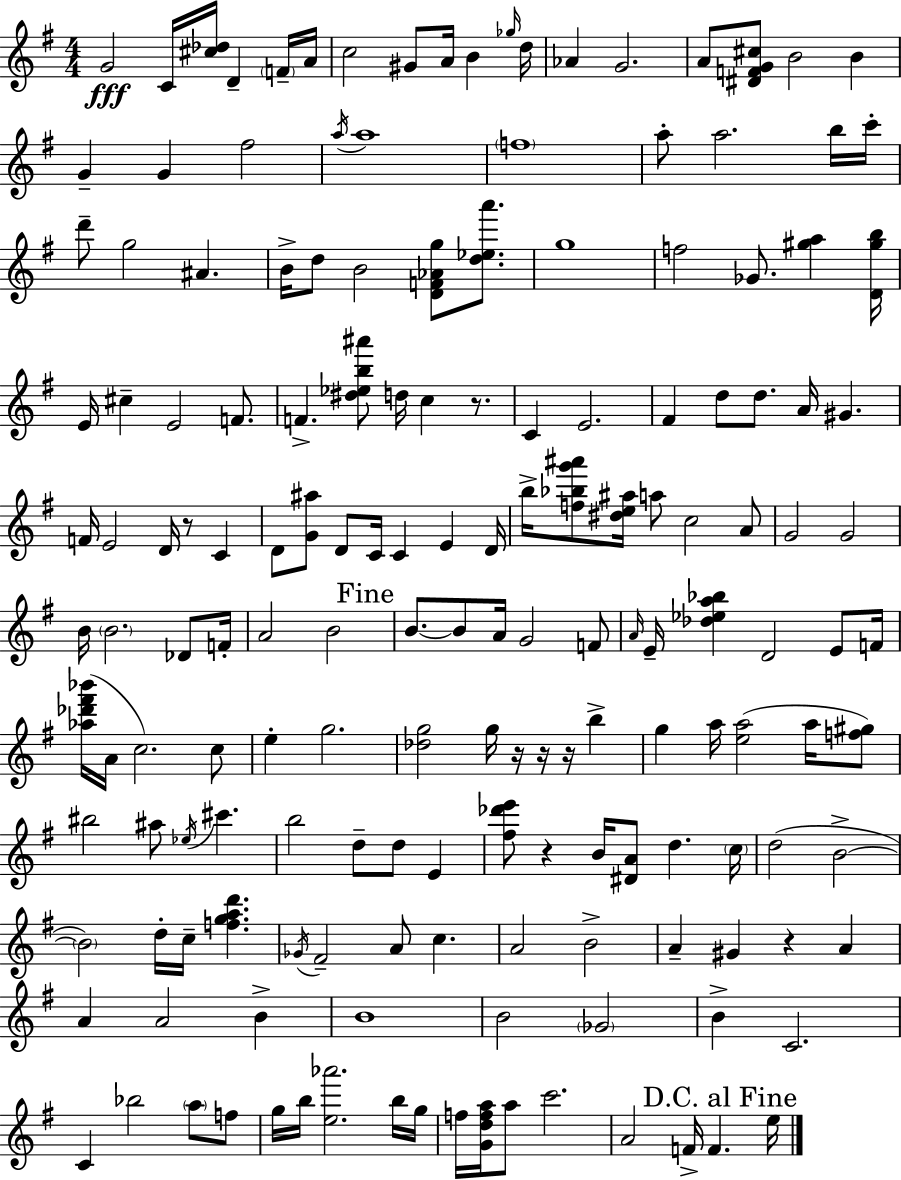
G4/h C4/s [C#5,Db5]/s D4/q F4/s A4/s C5/h G#4/e A4/s B4/q {Gb5/s} D5/s Ab4/q G4/h. A4/e [D#4,F4,G4,C#5]/e B4/h B4/q G4/q G4/q F#5/h {A5/s} A5/w F5/w A5/e A5/h. B5/s C6/s D6/e G5/h A#4/q. B4/s D5/e B4/h [D4,F4,Ab4,G5]/e [D5,Eb5,A6]/e. G5/w F5/h Gb4/e. [G#5,A5]/q [D4,G#5,B5]/s E4/s C#5/q E4/h F4/e. F4/q. [D#5,Eb5,B5,A#6]/e D5/s C5/q R/e. C4/q E4/h. F#4/q D5/e D5/e. A4/s G#4/q. F4/s E4/h D4/s R/e C4/q D4/e [G4,A#5]/e D4/e C4/s C4/q E4/q D4/s B5/s [F5,Bb5,G6,A#6]/e [D#5,E5,A#5]/s A5/e C5/h A4/e G4/h G4/h B4/s B4/h. Db4/e F4/s A4/h B4/h B4/e. B4/e A4/s G4/h F4/e {A4/s} E4/s [Db5,Eb5,A5,Bb5]/q D4/h E4/e F4/s [Ab5,Db6,F#6,Bb6]/s A4/s C5/h. C5/e E5/q G5/h. [Db5,G5]/h G5/s R/s R/s R/s B5/q G5/q A5/s [E5,A5]/h A5/s [F5,G#5]/e B#5/h A#5/e {Eb5/s} C#6/q. B5/h D5/e D5/e E4/q [F#5,Db6,E6]/e R/q B4/s [D#4,A4]/e D5/q. C5/s D5/h B4/h B4/h D5/s C5/s [F5,G5,A5,D6]/q. {Gb4/s} F#4/h A4/e C5/q. A4/h B4/h A4/q G#4/q R/q A4/q A4/q A4/h B4/q B4/w B4/h Gb4/h B4/q C4/h. C4/q Bb5/h A5/e F5/e G5/s B5/s [E5,Ab6]/h. B5/s G5/s F5/s [G4,D5,F5,A5]/s A5/e C6/h. A4/h F4/s F4/q. E5/s